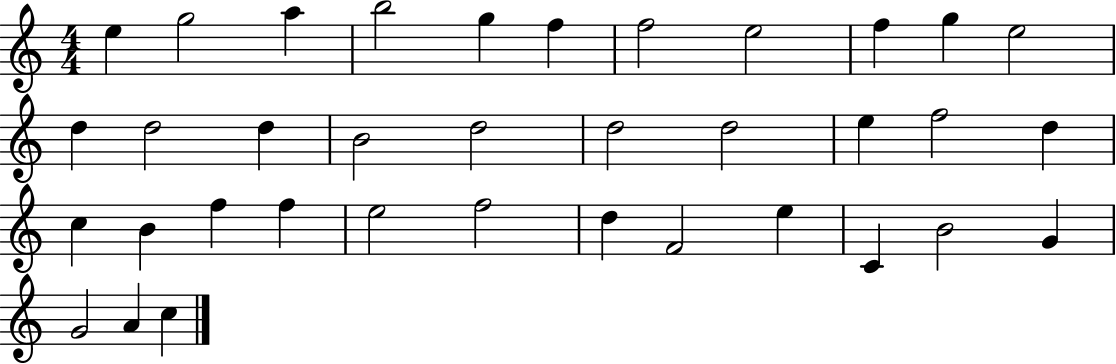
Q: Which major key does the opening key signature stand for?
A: C major